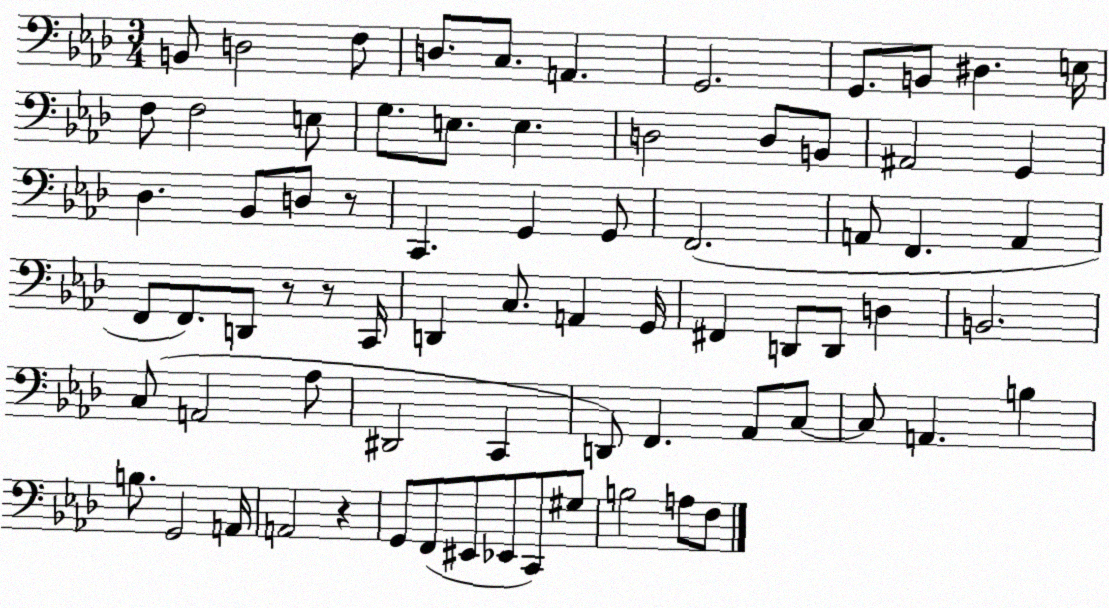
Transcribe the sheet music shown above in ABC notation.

X:1
T:
M:3/4
L:1/8
K:Ab clef=bass
=B,, =D,4 F, | =D,3/2 C,3/2 =A,,3 | G,,6 | G,,3/2 =B,, ^D,3 =E,/2 |
F, F,4 =E, | G,3/2 =E,3/2 =E,3 | =D,4 =D, =B,, | ^A,,4 G,,2 |
D,3 B,, =D, z | C,,3 G,,2 G,, | (F,,6 | =A,, F,,3 =A,,2 |
F,, F,,3/2) =D,, z z C,,/2 | =D,,2 C,3/2 =A,,2 G,,/2 | ^F,,2 =D,, =D,, =D,2 | =B,,6 |
(C, =A,,4 _A, | ^D,,4 C,,2 | =D,,) F,,3 A,, C,- | C, =A,,3 =B,2 |
=B,3/2 G,,4 =A,,/2 | =A,,4 z2 | G,, (F,, ^E,, _E,, C,,) ^G, | =B,4 =A, F, |]